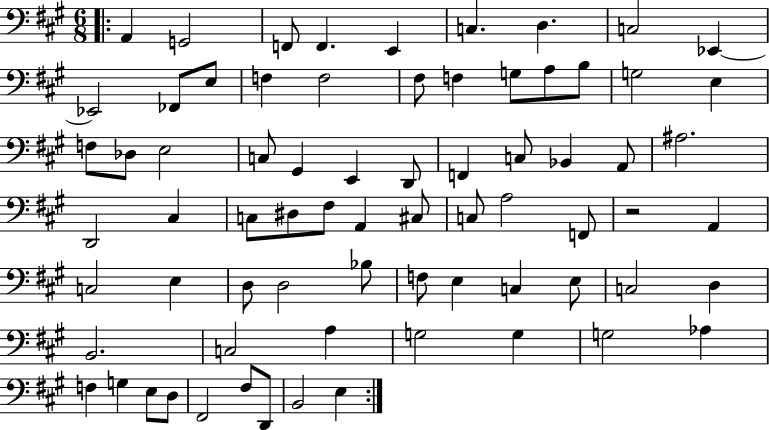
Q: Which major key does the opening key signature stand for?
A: A major